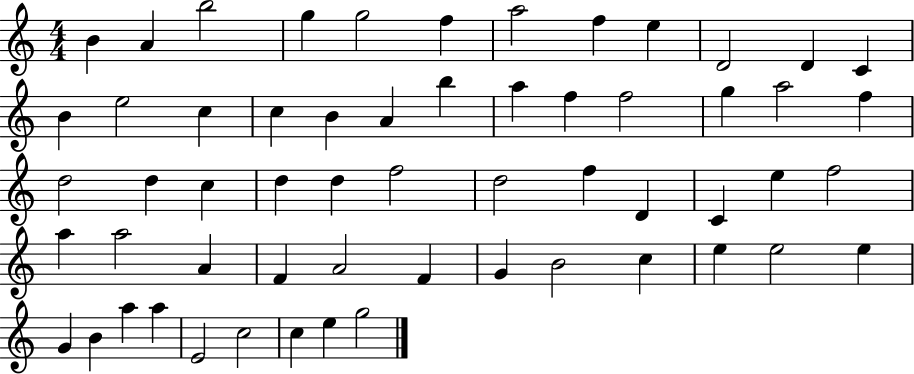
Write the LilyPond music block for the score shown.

{
  \clef treble
  \numericTimeSignature
  \time 4/4
  \key c \major
  b'4 a'4 b''2 | g''4 g''2 f''4 | a''2 f''4 e''4 | d'2 d'4 c'4 | \break b'4 e''2 c''4 | c''4 b'4 a'4 b''4 | a''4 f''4 f''2 | g''4 a''2 f''4 | \break d''2 d''4 c''4 | d''4 d''4 f''2 | d''2 f''4 d'4 | c'4 e''4 f''2 | \break a''4 a''2 a'4 | f'4 a'2 f'4 | g'4 b'2 c''4 | e''4 e''2 e''4 | \break g'4 b'4 a''4 a''4 | e'2 c''2 | c''4 e''4 g''2 | \bar "|."
}